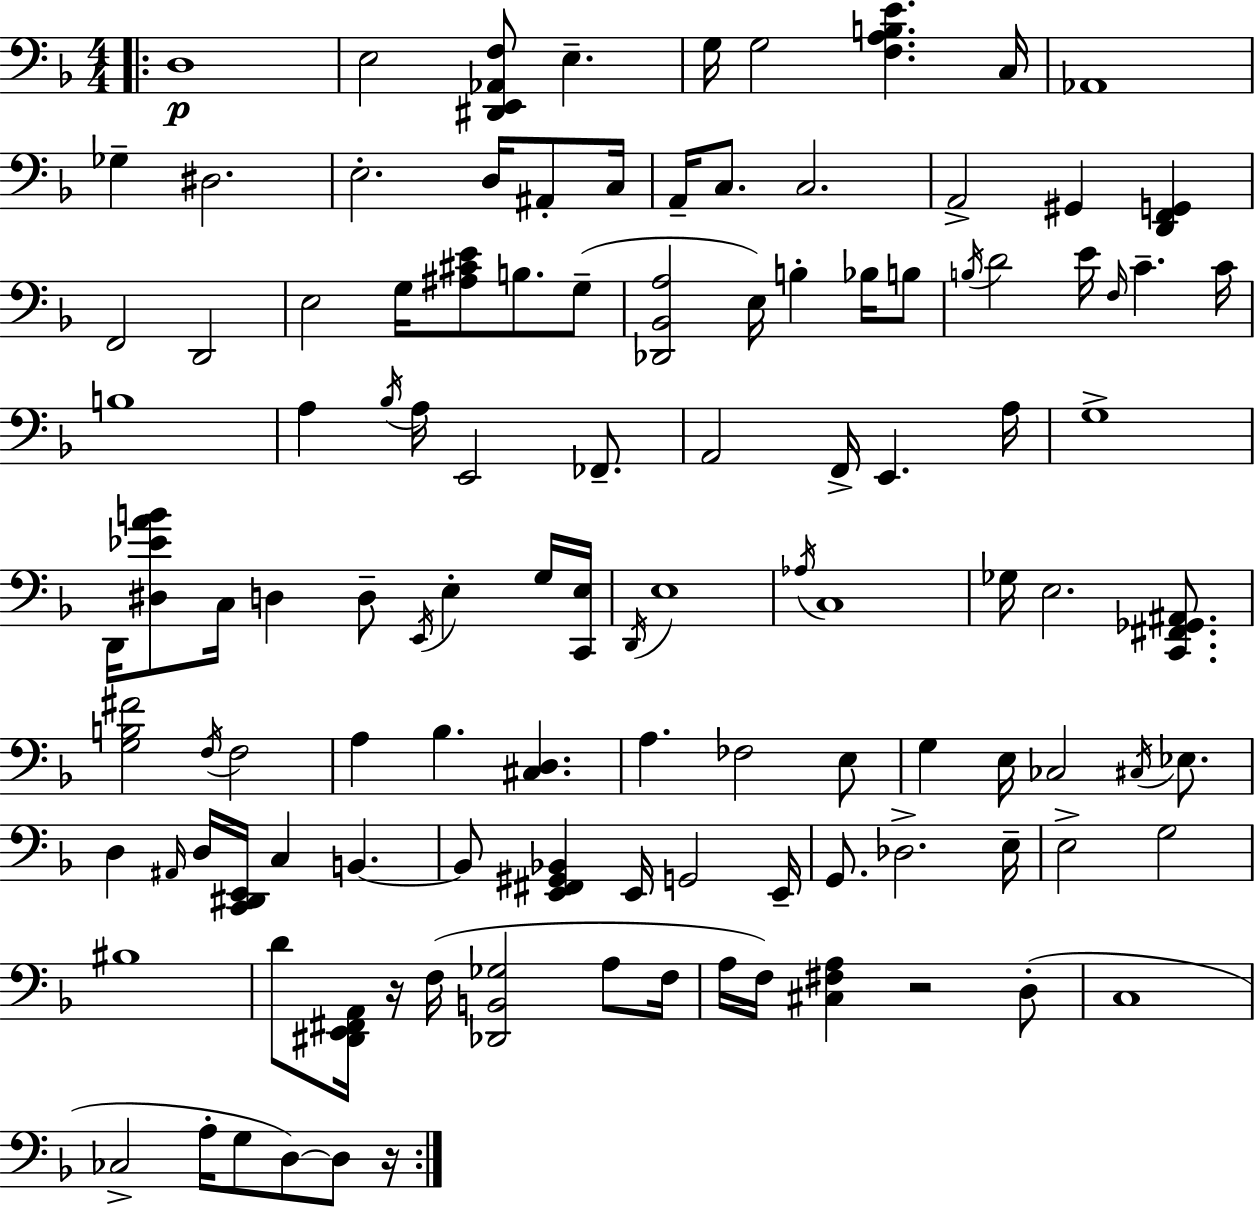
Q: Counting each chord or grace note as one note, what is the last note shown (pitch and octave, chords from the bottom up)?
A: D3